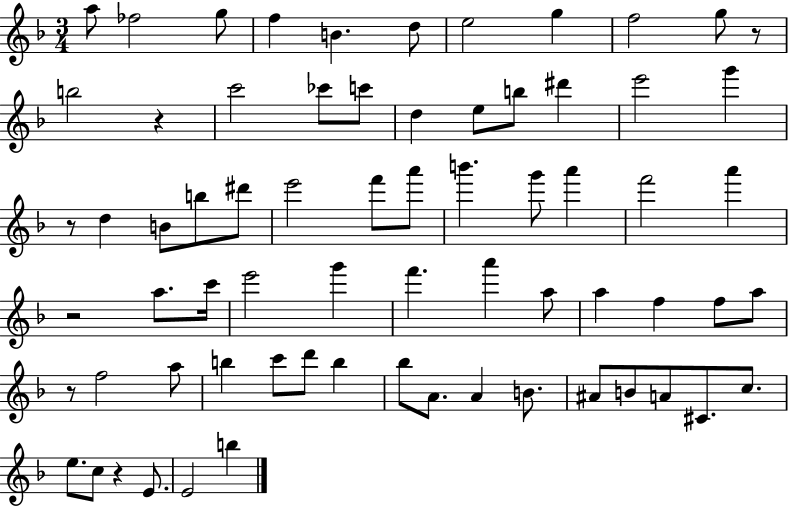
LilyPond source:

{
  \clef treble
  \numericTimeSignature
  \time 3/4
  \key f \major
  a''8 fes''2 g''8 | f''4 b'4. d''8 | e''2 g''4 | f''2 g''8 r8 | \break b''2 r4 | c'''2 ces'''8 c'''8 | d''4 e''8 b''8 dis'''4 | e'''2 g'''4 | \break r8 d''4 b'8 b''8 dis'''8 | e'''2 f'''8 a'''8 | b'''4. g'''8 a'''4 | f'''2 a'''4 | \break r2 a''8. c'''16 | e'''2 g'''4 | f'''4. a'''4 a''8 | a''4 f''4 f''8 a''8 | \break r8 f''2 a''8 | b''4 c'''8 d'''8 b''4 | bes''8 a'8. a'4 b'8. | ais'8 b'8 a'8 cis'8. c''8. | \break e''8. c''8 r4 e'8. | e'2 b''4 | \bar "|."
}